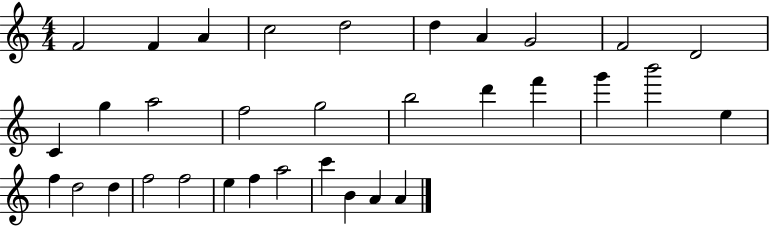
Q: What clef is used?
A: treble